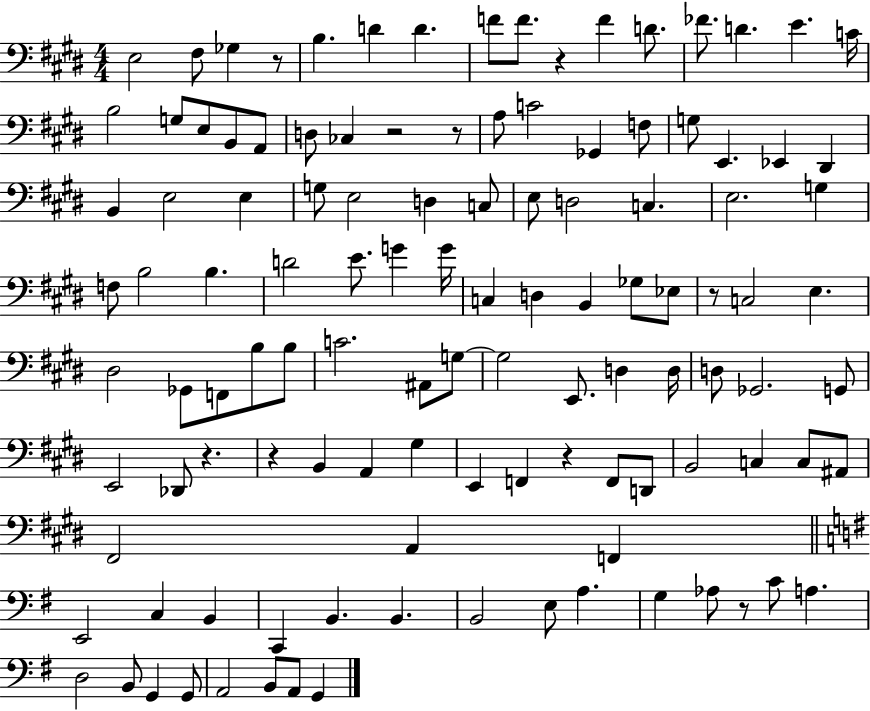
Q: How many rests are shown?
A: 9